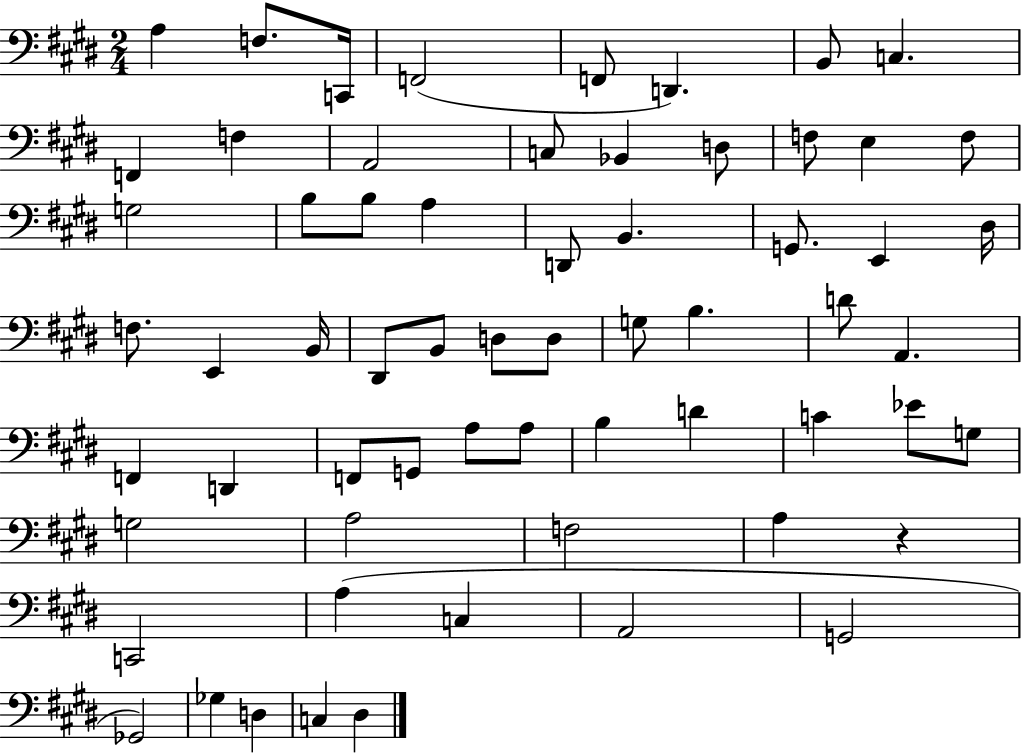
A3/q F3/e. C2/s F2/h F2/e D2/q. B2/e C3/q. F2/q F3/q A2/h C3/e Bb2/q D3/e F3/e E3/q F3/e G3/h B3/e B3/e A3/q D2/e B2/q. G2/e. E2/q D#3/s F3/e. E2/q B2/s D#2/e B2/e D3/e D3/e G3/e B3/q. D4/e A2/q. F2/q D2/q F2/e G2/e A3/e A3/e B3/q D4/q C4/q Eb4/e G3/e G3/h A3/h F3/h A3/q R/q C2/h A3/q C3/q A2/h G2/h Gb2/h Gb3/q D3/q C3/q D#3/q